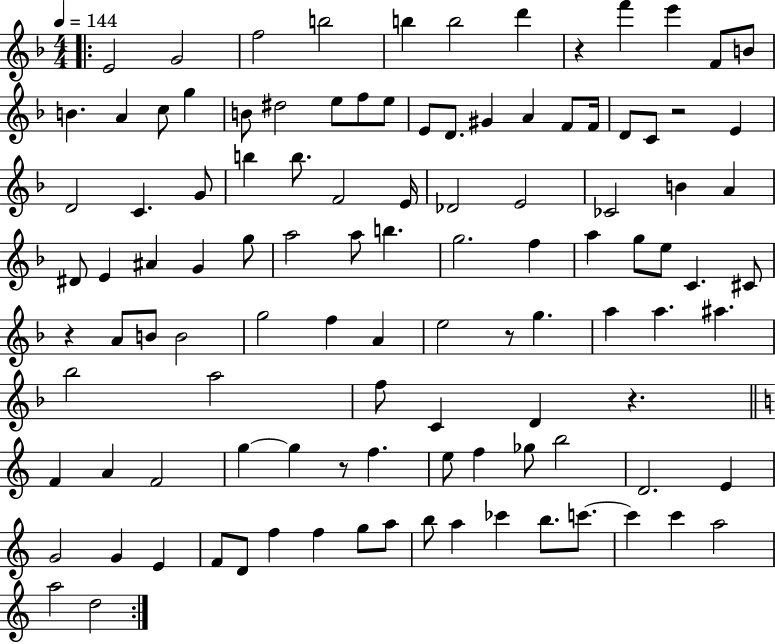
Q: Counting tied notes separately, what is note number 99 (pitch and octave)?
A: C6